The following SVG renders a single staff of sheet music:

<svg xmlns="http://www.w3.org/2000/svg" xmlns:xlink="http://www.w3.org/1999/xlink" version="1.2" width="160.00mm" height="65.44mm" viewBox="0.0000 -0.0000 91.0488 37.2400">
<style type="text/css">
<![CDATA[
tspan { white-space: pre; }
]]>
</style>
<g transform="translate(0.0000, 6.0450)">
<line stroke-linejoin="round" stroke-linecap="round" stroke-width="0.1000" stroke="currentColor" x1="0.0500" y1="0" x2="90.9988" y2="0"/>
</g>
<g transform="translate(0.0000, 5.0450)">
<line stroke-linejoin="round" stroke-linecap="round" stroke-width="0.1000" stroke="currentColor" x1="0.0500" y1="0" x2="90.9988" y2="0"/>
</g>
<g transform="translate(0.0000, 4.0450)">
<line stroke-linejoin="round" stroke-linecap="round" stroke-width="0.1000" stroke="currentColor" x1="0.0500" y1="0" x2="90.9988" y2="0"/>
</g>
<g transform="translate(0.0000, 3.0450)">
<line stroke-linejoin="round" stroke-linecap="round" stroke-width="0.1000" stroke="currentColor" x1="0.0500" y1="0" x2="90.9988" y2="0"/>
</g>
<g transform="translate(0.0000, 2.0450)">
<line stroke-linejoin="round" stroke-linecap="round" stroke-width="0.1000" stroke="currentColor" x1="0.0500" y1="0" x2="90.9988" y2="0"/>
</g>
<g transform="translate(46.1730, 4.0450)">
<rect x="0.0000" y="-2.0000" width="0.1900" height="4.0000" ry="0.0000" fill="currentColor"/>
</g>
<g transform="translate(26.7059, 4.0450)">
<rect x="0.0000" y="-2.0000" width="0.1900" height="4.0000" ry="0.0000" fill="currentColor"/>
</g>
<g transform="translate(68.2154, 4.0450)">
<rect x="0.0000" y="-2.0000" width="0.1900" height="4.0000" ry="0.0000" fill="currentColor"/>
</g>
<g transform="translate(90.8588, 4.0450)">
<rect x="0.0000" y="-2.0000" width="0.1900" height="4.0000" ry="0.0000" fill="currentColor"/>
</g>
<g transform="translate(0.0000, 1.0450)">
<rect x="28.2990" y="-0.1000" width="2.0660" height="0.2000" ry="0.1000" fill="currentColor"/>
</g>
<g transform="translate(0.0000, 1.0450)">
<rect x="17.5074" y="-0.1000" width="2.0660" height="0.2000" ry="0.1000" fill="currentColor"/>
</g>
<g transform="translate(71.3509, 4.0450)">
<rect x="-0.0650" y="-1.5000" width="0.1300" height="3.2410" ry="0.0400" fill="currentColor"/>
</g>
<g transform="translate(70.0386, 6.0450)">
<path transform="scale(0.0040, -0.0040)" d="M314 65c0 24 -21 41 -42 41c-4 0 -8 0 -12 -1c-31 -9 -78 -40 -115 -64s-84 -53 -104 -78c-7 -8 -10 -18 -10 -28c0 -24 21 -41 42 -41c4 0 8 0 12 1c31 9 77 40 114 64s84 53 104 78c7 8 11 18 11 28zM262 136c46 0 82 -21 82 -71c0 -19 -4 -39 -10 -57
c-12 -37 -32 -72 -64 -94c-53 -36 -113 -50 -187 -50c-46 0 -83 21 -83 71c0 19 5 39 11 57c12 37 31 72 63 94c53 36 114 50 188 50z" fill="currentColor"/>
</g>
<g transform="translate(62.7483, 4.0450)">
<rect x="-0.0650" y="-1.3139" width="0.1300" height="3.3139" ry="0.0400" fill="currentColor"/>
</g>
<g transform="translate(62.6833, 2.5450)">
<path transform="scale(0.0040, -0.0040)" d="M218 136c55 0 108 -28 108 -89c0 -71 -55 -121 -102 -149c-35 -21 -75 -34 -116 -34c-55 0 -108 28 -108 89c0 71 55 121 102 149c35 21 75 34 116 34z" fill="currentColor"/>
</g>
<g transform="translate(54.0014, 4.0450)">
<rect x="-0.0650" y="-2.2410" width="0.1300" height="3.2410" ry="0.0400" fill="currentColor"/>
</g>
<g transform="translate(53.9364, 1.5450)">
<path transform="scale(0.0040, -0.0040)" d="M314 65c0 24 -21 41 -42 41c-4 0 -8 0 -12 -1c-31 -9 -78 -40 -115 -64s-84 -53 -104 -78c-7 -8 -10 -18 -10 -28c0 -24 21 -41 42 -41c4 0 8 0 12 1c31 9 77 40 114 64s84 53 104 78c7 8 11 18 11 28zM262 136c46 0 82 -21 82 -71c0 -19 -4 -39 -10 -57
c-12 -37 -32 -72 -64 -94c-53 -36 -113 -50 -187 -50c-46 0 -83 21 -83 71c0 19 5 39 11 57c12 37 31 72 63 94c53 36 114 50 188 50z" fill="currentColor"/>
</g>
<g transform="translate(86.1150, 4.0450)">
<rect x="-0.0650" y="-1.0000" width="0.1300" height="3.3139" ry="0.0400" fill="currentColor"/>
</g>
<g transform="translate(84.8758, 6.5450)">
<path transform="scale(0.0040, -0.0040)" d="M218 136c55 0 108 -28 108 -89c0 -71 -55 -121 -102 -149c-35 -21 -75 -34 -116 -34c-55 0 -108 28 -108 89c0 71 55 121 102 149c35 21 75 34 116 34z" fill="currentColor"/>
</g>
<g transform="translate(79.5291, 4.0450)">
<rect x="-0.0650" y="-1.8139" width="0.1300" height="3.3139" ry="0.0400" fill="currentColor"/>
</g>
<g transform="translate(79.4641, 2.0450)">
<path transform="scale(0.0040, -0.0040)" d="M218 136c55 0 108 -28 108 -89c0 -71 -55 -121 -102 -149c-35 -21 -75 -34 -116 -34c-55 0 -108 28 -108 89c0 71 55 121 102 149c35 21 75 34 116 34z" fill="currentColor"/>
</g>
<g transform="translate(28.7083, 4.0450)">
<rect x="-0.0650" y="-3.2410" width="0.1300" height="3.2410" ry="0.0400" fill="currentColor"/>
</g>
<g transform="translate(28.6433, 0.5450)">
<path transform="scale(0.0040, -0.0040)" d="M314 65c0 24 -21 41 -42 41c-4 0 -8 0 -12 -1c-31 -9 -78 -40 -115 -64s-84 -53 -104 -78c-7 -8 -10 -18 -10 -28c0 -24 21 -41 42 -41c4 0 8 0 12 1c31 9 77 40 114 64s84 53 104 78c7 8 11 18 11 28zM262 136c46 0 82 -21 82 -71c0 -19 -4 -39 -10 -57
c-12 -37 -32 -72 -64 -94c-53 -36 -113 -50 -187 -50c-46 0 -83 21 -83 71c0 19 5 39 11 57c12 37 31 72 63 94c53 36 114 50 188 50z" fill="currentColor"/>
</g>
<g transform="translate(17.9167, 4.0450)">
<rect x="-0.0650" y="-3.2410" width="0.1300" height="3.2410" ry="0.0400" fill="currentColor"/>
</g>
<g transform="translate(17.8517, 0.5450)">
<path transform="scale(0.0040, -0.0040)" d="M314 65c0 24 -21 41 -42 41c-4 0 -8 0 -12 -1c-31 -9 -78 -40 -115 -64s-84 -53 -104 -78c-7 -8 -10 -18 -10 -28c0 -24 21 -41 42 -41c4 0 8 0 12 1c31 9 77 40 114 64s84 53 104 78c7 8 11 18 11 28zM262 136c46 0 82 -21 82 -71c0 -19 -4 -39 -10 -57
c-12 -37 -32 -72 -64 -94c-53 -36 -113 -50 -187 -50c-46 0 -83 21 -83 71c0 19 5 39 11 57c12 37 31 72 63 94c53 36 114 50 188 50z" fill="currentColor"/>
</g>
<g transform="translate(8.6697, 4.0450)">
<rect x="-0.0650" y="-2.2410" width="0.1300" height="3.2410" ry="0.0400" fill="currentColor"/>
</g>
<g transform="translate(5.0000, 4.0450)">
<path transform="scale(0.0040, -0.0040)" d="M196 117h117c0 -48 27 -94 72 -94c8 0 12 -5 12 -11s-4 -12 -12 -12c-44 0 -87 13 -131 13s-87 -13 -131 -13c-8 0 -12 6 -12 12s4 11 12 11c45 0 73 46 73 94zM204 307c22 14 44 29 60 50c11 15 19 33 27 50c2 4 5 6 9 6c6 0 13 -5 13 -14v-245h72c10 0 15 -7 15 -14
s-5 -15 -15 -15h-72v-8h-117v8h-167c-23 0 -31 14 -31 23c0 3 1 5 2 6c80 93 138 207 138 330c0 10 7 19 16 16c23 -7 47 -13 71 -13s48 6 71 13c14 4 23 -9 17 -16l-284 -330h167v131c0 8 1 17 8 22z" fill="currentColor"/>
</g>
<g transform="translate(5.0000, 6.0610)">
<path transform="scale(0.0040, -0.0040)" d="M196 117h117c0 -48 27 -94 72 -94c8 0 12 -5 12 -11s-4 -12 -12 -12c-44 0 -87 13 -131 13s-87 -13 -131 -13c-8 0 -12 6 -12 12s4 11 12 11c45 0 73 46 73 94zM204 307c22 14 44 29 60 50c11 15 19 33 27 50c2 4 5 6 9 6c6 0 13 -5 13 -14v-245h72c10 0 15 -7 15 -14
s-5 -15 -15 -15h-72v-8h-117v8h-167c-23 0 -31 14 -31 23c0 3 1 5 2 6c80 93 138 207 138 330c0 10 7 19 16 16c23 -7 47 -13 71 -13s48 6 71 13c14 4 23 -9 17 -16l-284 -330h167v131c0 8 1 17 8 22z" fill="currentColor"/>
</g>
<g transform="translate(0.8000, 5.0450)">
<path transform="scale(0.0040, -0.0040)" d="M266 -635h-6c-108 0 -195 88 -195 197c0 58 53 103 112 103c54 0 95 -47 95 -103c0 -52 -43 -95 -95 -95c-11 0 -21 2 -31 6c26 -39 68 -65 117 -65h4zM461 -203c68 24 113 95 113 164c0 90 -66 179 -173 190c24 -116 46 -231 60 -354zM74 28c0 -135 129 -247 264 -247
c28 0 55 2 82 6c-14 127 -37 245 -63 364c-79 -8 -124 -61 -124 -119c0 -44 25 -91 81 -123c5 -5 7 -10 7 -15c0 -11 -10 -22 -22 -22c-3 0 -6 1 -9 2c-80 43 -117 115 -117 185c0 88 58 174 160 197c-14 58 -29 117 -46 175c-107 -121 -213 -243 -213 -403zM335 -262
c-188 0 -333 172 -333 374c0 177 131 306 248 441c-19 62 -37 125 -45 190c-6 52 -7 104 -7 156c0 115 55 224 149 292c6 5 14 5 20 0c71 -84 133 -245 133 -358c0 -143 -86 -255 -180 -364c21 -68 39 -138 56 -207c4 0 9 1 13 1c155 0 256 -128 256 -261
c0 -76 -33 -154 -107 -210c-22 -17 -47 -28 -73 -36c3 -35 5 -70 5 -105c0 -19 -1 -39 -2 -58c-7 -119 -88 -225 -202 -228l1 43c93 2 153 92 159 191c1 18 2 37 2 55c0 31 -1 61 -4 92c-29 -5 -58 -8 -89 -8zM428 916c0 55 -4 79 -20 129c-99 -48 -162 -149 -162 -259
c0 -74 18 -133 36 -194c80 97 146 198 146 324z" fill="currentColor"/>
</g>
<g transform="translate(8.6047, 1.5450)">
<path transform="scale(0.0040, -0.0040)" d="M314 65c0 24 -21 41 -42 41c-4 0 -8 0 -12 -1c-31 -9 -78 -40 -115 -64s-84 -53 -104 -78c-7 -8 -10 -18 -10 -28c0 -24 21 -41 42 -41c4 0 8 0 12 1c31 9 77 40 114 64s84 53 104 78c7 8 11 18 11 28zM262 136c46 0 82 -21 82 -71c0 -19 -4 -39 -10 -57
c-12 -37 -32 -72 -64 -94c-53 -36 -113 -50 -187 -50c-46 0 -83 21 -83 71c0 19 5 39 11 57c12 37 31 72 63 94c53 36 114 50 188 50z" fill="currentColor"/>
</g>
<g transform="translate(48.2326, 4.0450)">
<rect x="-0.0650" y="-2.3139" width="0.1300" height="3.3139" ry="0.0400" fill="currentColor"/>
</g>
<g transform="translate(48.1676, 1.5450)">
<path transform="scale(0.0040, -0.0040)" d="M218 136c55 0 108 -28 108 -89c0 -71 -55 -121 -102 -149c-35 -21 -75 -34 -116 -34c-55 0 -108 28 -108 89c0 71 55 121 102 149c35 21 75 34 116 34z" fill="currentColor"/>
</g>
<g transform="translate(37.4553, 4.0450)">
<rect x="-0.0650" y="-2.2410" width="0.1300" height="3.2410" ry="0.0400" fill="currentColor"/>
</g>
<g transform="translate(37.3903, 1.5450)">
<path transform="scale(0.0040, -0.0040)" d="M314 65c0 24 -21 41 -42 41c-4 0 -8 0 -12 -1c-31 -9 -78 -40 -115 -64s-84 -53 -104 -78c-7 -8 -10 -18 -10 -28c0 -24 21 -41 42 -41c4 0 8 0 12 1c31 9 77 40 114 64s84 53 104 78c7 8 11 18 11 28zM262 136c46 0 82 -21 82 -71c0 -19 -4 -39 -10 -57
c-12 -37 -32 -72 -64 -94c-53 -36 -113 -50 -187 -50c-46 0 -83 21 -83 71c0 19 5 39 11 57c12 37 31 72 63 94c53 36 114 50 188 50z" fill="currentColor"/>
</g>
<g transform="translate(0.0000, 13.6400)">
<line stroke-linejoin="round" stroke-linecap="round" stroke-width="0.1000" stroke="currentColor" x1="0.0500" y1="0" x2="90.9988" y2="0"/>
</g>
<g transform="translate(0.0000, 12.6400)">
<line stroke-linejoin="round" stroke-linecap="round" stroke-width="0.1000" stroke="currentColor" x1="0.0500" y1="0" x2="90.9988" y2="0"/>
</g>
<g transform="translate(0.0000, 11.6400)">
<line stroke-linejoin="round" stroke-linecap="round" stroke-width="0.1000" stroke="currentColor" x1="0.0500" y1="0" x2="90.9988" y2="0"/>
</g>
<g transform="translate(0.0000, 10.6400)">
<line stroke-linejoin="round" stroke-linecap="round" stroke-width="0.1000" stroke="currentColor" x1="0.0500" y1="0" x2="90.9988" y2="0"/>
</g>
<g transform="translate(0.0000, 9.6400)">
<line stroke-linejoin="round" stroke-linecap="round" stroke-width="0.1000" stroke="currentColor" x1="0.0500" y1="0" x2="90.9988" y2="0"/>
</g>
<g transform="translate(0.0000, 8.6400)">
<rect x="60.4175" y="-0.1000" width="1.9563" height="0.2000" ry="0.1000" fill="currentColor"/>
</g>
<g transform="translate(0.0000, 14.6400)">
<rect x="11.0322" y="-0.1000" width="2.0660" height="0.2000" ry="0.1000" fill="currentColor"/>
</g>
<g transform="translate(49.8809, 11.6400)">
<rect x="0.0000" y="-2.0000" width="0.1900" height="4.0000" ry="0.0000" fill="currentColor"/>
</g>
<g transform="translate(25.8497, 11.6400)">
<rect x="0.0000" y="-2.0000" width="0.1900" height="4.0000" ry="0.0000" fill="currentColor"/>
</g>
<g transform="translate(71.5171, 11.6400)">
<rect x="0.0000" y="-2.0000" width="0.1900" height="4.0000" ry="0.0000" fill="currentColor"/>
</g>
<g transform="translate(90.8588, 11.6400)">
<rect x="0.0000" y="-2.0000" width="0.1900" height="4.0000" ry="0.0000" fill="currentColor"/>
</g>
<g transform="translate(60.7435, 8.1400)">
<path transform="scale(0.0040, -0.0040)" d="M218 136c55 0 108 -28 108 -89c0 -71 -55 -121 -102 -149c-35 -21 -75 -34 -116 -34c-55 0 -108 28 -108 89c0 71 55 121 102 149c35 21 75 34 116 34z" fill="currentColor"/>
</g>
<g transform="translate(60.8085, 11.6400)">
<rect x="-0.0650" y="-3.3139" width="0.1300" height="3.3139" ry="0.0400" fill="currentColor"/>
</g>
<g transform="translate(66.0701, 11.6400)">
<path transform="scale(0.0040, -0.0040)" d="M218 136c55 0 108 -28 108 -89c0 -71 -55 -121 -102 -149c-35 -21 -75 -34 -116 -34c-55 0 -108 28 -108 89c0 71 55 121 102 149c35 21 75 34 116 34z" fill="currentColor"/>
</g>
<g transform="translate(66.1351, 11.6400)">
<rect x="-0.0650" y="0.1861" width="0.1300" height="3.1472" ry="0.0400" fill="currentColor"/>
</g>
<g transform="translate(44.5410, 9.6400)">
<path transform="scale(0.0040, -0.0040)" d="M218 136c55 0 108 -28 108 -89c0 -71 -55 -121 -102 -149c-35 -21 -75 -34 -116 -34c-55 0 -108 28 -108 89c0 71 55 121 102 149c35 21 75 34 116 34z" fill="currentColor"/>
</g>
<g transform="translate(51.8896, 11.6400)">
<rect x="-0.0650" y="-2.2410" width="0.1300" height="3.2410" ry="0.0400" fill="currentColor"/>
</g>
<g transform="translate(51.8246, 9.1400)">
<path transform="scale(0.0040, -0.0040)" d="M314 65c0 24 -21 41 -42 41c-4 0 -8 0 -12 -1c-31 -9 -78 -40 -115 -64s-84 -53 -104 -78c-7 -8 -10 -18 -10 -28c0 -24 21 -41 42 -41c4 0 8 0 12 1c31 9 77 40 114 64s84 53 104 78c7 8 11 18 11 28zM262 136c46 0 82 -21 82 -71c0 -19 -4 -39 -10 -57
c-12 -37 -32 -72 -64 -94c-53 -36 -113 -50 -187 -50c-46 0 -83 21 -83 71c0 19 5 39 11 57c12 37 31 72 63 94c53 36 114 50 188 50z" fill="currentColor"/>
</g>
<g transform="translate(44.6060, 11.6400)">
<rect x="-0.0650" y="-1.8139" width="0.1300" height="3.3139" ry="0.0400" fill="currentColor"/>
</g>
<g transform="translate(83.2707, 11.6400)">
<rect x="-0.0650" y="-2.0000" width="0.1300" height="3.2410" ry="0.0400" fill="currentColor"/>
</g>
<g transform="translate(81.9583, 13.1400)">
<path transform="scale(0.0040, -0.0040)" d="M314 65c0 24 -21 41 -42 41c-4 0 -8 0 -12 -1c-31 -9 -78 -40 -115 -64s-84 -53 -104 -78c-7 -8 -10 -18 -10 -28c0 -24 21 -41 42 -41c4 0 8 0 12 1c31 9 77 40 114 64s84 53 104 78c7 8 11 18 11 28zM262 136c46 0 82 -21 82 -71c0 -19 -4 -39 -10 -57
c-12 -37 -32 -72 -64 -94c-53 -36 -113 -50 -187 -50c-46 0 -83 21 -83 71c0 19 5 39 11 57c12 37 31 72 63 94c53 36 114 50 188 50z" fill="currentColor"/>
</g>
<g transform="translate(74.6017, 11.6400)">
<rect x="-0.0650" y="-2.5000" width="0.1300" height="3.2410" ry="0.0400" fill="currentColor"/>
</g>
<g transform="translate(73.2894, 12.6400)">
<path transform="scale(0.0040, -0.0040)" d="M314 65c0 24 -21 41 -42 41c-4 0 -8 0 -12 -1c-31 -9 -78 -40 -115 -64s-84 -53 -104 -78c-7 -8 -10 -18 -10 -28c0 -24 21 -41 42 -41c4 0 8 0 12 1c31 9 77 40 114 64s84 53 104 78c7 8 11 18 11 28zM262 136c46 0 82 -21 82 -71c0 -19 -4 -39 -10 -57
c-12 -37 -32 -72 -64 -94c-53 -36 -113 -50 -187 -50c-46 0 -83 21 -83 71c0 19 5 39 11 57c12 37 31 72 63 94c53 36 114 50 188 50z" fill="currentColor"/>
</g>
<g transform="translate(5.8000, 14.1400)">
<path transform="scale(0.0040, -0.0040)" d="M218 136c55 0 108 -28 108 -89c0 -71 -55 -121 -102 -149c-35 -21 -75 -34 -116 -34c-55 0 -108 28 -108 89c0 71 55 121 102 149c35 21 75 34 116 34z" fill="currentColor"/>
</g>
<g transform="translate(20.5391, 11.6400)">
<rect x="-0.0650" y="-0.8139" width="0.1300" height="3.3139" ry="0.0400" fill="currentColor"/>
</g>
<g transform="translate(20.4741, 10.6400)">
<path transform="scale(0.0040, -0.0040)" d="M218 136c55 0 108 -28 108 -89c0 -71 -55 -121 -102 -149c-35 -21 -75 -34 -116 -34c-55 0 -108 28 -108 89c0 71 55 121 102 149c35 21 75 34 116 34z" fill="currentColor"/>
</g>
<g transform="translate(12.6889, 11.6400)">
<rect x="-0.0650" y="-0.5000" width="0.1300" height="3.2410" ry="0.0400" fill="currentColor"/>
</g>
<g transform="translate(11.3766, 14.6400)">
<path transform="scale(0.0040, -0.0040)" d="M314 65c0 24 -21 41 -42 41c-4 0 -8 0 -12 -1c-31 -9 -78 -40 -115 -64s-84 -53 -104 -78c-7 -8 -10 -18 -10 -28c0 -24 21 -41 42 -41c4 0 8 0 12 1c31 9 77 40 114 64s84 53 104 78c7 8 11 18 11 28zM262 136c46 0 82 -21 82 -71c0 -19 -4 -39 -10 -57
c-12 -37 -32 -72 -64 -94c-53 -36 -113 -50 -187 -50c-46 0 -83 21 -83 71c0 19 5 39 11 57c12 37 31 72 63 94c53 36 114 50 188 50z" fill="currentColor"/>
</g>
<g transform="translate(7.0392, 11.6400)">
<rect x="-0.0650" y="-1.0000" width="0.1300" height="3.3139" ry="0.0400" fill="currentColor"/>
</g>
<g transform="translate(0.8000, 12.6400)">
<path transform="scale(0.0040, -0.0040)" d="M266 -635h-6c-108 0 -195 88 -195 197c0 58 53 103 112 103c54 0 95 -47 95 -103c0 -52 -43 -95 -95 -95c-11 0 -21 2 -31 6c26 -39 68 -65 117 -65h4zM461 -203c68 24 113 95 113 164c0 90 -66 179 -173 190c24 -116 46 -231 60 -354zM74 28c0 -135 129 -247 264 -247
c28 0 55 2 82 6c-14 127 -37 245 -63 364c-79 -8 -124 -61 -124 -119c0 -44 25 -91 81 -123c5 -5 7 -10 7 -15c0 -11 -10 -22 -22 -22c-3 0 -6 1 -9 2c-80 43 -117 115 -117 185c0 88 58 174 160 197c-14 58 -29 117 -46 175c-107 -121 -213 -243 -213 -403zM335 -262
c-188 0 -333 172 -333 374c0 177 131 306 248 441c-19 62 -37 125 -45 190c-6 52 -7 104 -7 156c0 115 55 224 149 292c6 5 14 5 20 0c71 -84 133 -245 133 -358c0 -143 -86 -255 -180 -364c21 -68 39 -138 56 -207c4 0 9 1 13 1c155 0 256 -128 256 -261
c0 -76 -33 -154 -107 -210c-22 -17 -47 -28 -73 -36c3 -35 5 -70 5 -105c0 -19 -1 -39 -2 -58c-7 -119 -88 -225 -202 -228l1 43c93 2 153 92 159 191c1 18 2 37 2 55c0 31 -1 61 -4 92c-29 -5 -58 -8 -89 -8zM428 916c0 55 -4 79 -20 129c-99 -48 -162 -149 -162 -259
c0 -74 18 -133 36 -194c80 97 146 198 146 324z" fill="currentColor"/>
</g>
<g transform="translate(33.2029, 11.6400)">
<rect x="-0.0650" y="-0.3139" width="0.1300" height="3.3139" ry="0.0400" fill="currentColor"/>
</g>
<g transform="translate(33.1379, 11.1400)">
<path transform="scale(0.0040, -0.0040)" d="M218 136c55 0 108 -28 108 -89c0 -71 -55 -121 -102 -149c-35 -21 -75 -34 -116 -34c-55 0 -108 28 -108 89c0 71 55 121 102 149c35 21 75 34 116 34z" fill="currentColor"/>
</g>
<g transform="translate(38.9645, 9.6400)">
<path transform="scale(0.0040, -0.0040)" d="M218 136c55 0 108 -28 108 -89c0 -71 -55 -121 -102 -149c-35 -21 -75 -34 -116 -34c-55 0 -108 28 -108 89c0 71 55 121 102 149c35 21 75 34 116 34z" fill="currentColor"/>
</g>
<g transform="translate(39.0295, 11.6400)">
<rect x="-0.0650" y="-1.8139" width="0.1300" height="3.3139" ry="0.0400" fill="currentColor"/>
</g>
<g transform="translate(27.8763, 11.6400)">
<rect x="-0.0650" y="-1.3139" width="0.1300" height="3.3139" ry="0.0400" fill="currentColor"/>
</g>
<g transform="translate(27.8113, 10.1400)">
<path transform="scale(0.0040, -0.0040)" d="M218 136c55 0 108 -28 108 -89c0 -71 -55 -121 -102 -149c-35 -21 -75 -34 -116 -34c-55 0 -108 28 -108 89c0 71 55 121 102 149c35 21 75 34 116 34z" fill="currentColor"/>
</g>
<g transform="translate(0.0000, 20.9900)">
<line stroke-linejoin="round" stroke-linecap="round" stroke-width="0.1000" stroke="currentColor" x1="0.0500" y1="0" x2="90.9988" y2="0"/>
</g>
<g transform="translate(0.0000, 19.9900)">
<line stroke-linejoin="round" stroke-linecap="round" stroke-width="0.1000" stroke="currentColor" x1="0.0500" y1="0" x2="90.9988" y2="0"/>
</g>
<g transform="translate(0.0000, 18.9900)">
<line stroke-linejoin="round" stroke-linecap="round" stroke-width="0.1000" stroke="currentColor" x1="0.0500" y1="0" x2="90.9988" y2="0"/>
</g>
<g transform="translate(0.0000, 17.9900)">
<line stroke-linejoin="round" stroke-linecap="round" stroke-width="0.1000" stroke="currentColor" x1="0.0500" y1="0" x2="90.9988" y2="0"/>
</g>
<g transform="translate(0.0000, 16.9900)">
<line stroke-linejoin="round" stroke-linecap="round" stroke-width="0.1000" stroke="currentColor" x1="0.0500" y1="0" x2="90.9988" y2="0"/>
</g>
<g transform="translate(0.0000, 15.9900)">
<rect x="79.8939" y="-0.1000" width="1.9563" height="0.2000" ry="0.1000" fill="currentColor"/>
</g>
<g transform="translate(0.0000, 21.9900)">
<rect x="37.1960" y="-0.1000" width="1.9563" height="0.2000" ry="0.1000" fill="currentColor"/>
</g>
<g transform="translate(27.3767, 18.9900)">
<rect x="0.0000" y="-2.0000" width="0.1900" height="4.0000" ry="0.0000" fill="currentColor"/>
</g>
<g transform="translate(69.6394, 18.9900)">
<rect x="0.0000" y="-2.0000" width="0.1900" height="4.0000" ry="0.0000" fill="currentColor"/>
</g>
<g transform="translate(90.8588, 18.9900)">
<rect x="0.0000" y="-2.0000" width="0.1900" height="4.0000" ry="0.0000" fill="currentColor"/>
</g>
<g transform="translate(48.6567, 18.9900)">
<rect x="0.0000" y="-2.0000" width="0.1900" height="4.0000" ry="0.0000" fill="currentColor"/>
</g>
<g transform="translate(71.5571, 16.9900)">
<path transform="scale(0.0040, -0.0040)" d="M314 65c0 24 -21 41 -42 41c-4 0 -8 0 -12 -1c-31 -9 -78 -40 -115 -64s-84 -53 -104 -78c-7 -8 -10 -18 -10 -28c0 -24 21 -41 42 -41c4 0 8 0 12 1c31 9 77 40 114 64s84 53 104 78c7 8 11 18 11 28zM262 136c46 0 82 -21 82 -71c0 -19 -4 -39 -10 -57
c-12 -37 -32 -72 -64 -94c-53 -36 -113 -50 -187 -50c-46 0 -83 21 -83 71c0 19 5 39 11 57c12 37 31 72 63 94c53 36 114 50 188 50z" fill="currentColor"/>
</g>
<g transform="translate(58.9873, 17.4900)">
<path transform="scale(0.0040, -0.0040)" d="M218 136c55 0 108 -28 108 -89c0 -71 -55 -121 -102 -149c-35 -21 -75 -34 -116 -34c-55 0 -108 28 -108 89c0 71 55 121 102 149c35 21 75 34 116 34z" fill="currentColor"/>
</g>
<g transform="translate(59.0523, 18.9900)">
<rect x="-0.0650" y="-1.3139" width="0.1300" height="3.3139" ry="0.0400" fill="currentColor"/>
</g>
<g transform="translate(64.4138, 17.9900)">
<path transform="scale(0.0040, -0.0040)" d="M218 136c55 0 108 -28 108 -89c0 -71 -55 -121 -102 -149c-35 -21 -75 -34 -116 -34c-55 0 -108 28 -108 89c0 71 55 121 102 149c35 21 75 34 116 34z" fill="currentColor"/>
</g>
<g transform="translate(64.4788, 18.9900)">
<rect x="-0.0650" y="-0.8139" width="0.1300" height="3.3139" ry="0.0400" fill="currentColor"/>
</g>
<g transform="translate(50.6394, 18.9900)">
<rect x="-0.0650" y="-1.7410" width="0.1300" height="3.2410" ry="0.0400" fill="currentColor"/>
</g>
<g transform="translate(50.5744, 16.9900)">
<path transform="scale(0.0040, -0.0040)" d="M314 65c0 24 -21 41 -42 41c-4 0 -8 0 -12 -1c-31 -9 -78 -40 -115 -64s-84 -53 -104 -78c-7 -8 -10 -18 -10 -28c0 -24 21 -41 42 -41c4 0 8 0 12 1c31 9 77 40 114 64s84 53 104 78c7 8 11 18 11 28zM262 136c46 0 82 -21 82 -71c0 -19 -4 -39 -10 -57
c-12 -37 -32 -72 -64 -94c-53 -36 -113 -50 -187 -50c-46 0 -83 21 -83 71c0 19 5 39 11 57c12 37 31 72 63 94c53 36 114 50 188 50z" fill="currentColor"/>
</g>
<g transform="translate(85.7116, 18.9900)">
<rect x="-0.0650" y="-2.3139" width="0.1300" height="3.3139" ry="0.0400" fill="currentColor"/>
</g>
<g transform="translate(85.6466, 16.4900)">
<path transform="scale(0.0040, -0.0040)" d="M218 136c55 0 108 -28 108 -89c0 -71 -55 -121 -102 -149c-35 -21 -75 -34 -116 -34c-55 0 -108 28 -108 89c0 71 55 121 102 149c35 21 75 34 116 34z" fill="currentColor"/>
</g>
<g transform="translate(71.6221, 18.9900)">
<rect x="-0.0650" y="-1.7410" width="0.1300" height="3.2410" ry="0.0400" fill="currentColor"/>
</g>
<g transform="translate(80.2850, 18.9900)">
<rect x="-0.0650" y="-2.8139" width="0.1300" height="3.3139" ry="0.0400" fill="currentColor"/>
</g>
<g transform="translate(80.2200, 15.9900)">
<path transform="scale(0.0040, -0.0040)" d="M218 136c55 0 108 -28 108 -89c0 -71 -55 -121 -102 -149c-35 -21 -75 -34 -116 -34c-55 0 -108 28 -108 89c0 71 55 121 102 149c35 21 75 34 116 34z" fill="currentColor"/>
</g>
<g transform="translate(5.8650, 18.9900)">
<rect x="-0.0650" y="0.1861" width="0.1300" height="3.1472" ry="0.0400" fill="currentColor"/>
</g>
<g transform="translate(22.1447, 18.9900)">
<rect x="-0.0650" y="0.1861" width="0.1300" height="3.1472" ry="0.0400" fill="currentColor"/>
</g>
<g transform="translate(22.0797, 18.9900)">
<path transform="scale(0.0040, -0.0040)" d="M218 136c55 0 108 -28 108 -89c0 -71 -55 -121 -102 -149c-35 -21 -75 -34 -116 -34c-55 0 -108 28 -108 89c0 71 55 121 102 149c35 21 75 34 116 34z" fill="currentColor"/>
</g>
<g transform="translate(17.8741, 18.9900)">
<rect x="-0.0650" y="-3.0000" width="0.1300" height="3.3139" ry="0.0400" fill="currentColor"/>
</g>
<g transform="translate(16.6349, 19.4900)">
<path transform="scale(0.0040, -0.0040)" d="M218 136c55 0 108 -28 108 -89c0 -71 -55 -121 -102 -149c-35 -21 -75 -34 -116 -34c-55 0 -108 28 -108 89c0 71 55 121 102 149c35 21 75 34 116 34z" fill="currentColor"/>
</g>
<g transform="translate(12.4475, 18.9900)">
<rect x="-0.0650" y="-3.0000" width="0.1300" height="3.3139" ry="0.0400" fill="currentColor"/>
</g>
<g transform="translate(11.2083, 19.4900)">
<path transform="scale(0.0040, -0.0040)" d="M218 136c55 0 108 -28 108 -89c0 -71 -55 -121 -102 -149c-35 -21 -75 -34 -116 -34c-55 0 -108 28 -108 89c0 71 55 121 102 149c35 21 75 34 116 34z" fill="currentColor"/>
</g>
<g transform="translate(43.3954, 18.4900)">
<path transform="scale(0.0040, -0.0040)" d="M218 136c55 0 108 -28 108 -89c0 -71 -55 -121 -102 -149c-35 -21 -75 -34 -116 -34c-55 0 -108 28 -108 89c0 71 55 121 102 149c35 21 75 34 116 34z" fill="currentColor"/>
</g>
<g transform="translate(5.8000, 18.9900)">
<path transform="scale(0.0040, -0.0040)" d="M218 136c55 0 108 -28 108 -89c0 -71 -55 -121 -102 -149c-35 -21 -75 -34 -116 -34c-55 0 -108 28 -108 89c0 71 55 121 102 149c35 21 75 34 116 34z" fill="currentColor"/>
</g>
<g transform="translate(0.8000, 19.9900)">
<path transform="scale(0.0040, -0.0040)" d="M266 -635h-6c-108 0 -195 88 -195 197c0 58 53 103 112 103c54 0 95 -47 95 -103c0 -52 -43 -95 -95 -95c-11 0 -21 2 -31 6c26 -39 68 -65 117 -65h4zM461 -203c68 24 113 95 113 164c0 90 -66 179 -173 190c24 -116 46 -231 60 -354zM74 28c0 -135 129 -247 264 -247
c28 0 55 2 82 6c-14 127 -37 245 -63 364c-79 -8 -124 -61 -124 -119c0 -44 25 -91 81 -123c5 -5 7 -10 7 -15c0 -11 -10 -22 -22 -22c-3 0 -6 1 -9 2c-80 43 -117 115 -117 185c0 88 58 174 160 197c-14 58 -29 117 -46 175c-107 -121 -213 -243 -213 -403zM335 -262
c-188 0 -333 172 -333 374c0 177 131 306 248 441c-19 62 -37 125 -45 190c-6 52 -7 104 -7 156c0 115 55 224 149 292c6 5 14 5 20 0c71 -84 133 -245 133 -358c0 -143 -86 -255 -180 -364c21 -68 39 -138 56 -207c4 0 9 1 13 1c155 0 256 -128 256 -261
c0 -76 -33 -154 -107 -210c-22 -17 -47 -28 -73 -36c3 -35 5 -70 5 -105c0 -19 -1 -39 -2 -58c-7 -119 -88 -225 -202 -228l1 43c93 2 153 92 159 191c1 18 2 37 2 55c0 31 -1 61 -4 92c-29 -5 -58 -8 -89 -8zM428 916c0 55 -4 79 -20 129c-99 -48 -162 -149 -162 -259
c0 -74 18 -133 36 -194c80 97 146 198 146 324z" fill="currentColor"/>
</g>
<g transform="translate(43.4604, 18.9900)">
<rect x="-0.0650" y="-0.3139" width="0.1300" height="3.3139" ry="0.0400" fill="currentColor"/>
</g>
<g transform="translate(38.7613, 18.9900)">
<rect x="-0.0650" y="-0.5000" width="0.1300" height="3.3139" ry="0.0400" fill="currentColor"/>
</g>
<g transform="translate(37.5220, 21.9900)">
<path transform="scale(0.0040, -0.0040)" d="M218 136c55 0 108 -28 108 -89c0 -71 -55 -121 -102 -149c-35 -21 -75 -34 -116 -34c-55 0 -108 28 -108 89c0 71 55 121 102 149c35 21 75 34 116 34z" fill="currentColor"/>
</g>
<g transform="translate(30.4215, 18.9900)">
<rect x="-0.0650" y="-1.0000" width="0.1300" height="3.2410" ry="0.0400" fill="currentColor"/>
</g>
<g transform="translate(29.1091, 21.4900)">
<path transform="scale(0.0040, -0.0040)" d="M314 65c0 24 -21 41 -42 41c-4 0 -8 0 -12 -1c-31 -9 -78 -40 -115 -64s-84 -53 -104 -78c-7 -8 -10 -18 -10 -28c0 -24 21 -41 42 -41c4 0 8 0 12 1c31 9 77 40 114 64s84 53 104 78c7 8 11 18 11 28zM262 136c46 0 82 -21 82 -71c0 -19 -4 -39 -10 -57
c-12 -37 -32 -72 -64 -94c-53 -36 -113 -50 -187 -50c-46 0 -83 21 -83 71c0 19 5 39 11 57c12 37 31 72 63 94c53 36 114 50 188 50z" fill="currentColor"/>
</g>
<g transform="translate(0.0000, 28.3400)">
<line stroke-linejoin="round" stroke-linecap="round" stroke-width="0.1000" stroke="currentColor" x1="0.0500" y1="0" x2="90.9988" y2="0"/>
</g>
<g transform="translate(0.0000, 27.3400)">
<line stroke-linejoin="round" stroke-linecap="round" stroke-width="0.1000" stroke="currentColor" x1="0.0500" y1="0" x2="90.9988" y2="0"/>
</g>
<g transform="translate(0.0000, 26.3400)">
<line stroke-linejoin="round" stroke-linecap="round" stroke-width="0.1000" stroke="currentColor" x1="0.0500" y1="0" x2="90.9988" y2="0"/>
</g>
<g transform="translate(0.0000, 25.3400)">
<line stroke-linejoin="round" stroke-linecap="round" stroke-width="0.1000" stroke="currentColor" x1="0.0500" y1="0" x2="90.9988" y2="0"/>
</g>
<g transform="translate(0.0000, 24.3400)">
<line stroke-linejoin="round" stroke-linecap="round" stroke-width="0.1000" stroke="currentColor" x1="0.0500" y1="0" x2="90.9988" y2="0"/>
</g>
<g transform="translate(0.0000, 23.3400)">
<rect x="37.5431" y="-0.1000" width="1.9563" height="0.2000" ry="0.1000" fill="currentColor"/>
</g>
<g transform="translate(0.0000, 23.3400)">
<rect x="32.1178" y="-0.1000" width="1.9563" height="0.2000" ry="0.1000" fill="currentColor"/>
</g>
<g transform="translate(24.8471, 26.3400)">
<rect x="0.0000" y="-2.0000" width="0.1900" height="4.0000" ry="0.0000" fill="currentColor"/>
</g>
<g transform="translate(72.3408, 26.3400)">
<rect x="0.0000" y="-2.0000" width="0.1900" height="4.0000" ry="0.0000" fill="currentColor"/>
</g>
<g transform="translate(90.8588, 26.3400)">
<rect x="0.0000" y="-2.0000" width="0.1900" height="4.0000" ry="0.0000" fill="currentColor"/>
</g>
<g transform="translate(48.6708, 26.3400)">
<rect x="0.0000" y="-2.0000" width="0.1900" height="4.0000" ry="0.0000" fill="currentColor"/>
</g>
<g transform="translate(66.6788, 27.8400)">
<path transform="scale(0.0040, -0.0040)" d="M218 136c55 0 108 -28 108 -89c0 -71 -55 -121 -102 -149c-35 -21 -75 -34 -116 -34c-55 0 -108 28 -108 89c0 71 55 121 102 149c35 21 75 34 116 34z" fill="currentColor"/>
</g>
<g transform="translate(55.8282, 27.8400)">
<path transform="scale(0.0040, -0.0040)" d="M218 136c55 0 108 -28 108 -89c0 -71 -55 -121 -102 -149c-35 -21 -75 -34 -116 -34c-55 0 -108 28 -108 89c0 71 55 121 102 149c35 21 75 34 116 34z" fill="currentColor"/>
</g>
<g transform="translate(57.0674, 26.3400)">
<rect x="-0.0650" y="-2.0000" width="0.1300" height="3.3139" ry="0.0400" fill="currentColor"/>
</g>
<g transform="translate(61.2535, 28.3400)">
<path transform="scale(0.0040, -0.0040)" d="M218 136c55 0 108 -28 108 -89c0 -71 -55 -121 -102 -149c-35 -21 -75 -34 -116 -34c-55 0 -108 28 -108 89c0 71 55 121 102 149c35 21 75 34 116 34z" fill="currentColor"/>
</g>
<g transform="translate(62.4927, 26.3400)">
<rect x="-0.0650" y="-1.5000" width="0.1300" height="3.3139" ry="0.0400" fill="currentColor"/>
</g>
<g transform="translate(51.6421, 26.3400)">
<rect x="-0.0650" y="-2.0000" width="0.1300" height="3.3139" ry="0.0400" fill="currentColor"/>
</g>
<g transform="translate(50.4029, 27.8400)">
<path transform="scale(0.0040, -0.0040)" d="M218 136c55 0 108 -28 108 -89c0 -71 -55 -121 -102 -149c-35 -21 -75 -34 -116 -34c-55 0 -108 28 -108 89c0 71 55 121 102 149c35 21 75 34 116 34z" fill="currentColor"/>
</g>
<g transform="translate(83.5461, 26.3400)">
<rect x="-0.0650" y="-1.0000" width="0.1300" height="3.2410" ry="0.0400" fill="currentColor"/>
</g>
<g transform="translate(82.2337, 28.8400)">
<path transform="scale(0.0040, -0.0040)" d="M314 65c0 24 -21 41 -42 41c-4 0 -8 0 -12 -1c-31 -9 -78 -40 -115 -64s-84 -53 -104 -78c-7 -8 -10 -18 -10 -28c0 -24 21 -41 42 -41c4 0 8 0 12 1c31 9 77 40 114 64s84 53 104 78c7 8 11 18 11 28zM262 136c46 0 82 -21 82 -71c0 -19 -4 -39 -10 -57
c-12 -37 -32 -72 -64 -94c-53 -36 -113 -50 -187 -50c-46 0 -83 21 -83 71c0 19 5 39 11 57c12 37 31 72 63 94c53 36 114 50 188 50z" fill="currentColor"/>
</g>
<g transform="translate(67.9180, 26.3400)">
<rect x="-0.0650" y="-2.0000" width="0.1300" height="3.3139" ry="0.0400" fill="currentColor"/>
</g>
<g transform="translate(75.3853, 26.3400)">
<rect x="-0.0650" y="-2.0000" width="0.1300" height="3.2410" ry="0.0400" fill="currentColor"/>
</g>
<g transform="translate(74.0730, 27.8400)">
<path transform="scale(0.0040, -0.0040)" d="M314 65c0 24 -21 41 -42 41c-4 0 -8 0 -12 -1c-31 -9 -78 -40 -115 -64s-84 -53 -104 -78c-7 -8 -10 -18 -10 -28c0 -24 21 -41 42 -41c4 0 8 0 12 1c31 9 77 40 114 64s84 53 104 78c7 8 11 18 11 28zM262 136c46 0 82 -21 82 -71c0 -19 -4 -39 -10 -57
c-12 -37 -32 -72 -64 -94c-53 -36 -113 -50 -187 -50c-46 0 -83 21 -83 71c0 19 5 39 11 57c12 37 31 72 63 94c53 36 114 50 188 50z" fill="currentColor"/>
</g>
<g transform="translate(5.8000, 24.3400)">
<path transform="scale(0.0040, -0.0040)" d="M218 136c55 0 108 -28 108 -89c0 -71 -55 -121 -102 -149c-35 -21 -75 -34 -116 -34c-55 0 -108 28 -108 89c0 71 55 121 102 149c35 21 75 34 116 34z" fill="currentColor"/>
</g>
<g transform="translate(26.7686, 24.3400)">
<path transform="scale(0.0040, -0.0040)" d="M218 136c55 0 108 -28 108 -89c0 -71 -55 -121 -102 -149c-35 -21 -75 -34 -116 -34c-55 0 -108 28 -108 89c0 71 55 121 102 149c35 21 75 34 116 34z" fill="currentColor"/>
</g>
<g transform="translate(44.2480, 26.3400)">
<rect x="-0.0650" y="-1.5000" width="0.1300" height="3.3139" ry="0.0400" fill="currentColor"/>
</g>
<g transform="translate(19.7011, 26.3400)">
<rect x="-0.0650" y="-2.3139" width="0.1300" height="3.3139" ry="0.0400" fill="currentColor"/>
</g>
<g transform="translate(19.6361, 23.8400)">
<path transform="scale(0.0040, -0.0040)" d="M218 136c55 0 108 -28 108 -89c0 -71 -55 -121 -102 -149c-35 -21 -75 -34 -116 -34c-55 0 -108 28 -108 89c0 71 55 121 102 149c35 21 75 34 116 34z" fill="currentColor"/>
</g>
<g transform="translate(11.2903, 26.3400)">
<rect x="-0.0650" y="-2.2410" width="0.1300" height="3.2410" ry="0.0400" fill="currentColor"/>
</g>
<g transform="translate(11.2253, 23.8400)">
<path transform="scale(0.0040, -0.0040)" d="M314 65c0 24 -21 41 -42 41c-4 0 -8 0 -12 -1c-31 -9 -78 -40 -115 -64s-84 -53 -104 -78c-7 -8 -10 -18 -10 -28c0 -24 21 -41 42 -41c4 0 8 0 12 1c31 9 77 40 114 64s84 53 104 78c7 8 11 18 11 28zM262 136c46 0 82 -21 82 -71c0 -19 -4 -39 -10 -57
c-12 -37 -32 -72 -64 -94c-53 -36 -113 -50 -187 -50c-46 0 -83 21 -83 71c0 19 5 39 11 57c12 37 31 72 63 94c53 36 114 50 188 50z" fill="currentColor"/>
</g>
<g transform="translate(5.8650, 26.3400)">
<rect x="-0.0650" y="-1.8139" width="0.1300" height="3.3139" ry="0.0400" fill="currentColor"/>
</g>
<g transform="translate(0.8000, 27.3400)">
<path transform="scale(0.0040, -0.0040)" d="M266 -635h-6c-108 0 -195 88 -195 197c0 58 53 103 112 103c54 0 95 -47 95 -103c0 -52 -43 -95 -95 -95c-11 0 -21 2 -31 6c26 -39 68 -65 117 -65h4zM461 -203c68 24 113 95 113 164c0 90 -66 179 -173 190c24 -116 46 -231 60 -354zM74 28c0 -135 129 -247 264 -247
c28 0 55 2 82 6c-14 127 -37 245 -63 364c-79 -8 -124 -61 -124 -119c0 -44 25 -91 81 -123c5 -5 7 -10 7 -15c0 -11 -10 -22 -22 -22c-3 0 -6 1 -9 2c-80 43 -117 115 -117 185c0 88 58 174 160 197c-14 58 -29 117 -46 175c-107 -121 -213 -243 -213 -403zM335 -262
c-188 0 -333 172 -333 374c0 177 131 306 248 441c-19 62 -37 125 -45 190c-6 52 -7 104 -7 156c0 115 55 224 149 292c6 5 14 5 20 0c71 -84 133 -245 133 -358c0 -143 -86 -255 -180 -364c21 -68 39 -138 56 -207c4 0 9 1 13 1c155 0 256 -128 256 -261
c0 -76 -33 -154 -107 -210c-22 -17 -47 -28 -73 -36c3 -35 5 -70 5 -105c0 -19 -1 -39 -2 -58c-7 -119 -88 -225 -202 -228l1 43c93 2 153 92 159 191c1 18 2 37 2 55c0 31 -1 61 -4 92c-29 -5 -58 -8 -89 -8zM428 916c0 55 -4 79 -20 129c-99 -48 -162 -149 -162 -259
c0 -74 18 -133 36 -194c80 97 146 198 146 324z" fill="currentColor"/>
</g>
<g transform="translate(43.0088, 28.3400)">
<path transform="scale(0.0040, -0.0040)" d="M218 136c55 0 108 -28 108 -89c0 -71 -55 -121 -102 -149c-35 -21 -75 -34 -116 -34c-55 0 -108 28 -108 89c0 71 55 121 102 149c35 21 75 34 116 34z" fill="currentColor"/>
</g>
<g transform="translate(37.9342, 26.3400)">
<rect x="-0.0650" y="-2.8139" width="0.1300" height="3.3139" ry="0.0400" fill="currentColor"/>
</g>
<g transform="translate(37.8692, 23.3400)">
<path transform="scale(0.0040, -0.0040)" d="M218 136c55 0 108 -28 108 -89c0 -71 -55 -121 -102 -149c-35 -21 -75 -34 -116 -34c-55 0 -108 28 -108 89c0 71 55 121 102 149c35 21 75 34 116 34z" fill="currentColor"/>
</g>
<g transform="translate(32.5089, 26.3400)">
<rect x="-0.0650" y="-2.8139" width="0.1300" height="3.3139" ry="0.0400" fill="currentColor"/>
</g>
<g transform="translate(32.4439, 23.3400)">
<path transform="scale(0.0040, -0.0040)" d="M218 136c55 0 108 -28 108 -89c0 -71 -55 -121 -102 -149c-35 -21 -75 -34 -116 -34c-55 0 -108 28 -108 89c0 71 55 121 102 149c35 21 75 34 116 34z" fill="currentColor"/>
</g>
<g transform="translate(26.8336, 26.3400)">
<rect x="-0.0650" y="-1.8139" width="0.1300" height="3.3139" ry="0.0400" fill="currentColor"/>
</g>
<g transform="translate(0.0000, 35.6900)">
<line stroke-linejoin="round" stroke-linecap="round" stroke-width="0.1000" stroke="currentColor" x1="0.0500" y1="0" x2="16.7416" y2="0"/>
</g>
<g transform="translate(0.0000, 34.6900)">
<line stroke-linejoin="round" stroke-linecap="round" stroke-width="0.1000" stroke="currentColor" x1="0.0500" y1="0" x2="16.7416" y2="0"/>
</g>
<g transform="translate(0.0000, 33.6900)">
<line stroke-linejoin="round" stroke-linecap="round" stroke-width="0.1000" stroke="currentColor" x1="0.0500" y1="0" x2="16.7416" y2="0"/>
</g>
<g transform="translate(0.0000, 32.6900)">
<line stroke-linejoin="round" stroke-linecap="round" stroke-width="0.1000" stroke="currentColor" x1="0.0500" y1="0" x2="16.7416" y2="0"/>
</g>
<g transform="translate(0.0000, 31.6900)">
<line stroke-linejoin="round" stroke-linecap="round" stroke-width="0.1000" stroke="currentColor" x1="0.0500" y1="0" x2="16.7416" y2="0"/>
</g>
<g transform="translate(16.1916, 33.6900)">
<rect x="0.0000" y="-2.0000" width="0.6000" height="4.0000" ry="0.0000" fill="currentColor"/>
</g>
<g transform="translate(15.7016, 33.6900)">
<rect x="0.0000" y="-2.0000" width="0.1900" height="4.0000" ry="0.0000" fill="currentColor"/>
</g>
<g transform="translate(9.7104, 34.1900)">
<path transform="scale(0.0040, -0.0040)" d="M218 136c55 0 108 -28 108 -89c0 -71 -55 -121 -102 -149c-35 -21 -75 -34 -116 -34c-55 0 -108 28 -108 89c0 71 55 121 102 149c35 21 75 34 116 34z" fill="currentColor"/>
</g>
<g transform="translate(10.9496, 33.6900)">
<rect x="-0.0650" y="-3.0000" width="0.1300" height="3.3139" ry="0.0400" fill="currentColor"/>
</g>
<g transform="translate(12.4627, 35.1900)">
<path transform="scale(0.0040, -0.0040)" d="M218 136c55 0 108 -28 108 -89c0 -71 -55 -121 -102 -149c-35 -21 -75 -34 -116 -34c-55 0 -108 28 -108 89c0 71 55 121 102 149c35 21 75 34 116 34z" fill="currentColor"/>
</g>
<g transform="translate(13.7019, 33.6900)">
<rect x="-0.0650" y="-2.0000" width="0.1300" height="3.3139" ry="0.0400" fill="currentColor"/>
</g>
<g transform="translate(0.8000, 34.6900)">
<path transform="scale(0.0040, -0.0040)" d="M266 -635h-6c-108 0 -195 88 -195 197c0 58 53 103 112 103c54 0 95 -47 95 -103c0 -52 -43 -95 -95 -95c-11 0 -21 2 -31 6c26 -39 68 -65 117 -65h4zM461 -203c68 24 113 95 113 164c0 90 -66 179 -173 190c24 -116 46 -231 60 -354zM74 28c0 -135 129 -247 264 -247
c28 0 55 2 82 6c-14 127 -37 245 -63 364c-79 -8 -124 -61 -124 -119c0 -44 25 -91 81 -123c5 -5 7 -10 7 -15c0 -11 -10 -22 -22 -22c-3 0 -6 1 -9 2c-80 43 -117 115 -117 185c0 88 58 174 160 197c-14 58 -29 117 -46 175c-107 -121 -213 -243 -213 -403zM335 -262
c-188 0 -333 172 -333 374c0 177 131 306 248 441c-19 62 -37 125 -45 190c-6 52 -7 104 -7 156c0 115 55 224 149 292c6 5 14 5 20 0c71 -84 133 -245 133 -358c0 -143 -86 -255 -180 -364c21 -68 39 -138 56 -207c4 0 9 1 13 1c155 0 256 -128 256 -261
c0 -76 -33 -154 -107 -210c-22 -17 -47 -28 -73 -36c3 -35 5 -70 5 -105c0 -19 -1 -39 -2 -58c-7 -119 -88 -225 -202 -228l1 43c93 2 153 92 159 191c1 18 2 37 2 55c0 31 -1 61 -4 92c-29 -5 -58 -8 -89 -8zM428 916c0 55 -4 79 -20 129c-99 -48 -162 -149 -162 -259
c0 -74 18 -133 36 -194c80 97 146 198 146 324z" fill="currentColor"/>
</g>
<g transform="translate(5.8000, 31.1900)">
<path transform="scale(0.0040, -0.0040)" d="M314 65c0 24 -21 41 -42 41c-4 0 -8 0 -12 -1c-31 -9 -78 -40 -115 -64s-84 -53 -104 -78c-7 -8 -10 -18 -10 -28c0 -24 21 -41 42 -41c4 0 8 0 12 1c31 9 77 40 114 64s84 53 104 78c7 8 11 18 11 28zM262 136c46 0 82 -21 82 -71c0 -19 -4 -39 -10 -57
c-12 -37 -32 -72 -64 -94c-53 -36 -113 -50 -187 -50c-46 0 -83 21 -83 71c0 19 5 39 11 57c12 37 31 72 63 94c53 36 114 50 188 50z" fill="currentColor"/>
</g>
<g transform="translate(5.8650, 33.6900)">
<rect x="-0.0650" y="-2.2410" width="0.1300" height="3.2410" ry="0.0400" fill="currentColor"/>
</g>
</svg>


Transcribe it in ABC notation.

X:1
T:
M:4/4
L:1/8
K:C
g4 b4 | b4 g4 | g2 g4 e2 | E4 f2 D2 |
D2 C4 d2 | e2 c2 f2 f2 | g4 b2 B2 | G4 F4 |
B2 A2 A2 B2 | D4 C2 c2 | f4 e2 d2 | f4 a2 g2 |
f2 g4 g2 | f2 a2 a2 E2 | F2 F2 E2 F2 | F4 D4 |
g4 A2 F2 |]